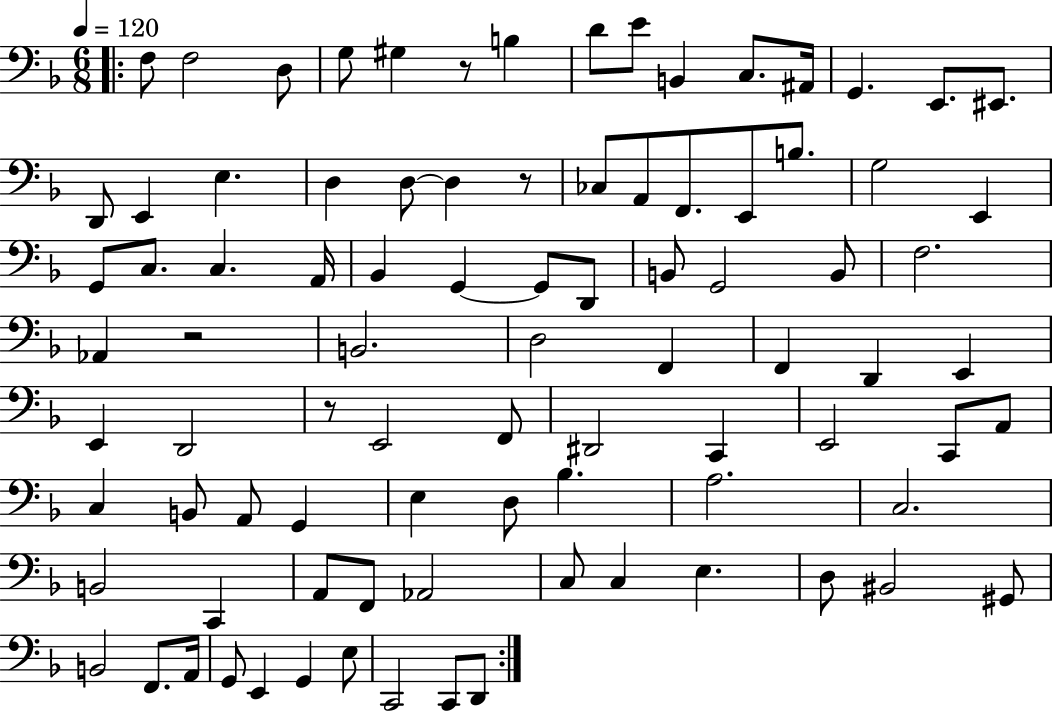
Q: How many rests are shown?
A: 4